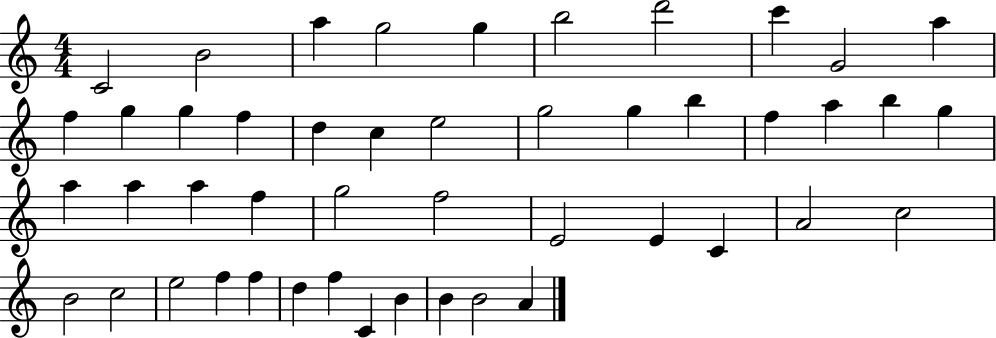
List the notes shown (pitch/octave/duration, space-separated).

C4/h B4/h A5/q G5/h G5/q B5/h D6/h C6/q G4/h A5/q F5/q G5/q G5/q F5/q D5/q C5/q E5/h G5/h G5/q B5/q F5/q A5/q B5/q G5/q A5/q A5/q A5/q F5/q G5/h F5/h E4/h E4/q C4/q A4/h C5/h B4/h C5/h E5/h F5/q F5/q D5/q F5/q C4/q B4/q B4/q B4/h A4/q